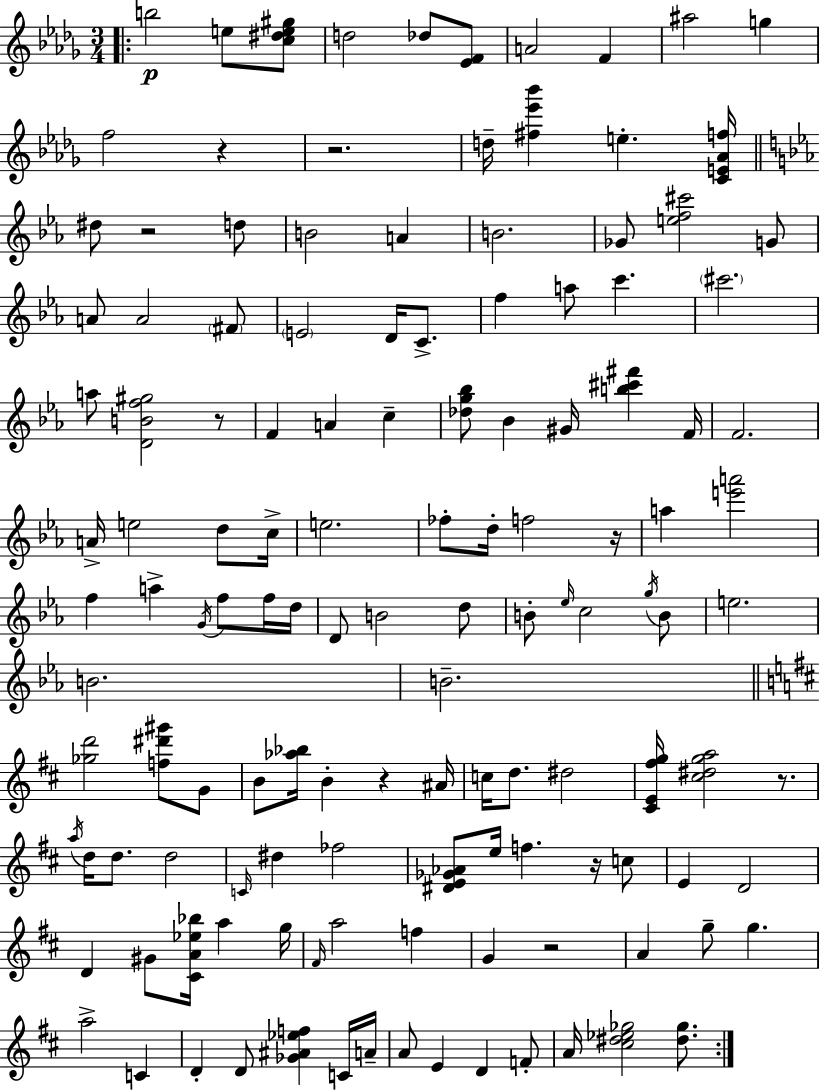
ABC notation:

X:1
T:
M:3/4
L:1/8
K:Bbm
|: !p!=b4 =e [c^d=e^g] | =d4 _d [EF] | =A4 F2 | ^a4 =g2 |
f4 z2 | z6 | !tenuto!=d/2 [^fe'b']2 .=e3 [C=EA=f]/2 ||
K:Cm
^d z4 =d | =B4 =A2 | =B6 | _G [=ef^c']4 =G |
=A =A4 ^F | =E4 D/2 !accent!C3/2 | f2 =a c'3 | ^c'6 |
=a [D=Bf^g]4 z | F2 =A2 !tenuto!c2 | [_dgb] B2 ^G/2 [=b^c'^f']2 =F/2 | F6 |
!accent!=A/2 =e4 d !accent!c/2 | =e6 | ._f .d/2 =f4 z/2 | =a2 [=e'=a']4 |
f2 !accent!=a2 {/G/2} f f/2 d/2 | D =B4 d | .=B {e/2} c4 {/g/2} =B | =e6 |
=B6 | !tenuto!=B6 ||
K:D
[_gd']4 [=f^d'^g'] =G | B [_a_b]/2 .=B2 z2 ^A/2 | =c/2 d3/2 ^d4 | [CEfg]/2 [c^dga]4 z3/2 |
{/a/2} d/2 d3/2 d4 | {=C/2} ^d2 _f4 | [^DE_G_A] e/2 =f3 z/2 =c | E2 D4 |
D2 ^G [CA_e_b]/2 a2 =g/2 | {F/2} a4 =f2 | G2 z4 | A2 !tenuto!g g3 |
!accent!a4 =C2 | .D2 D [_G^A_e=f]2 =C/2 !tenuto!=A/2 | A E2 D2 .=F | A/2 [c^d_e_g]4 [^d_g]3/2 :|